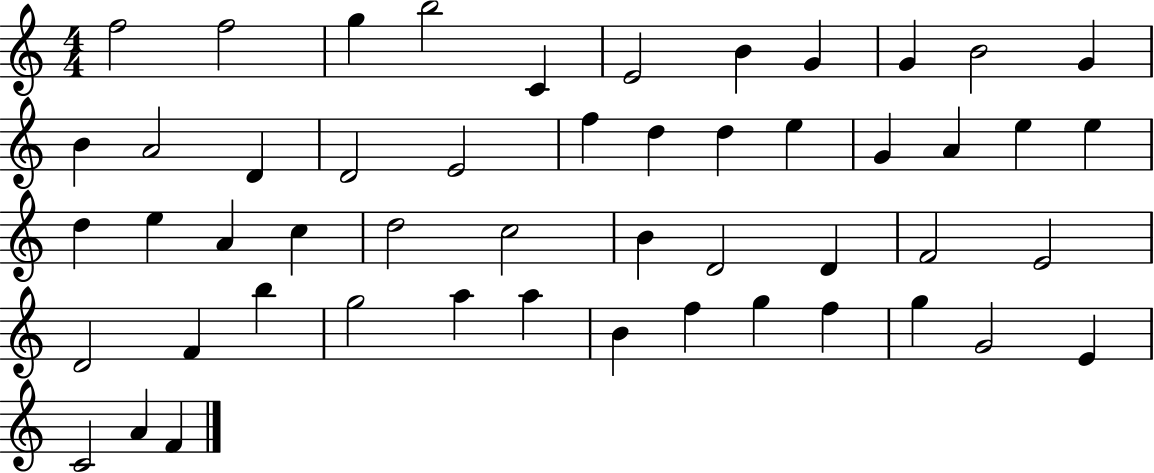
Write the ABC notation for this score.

X:1
T:
M:4/4
L:1/8
K:C
f4 f4 | g2 b4 C2 | E4 B2 G2 | G2 B4 G2 |
B2 A4 D2 | D4 E4 | f2 d2 d2 e2 | G2 A2 e2 e2 |
d2 e2 A2 c2 | d4 c4 | B2 D4 D2 | F4 E4 |
D4 F2 b2 | g4 a2 a2 | B2 f2 g2 f2 | g2 G4 E2 |
C4 A2 F2 |]